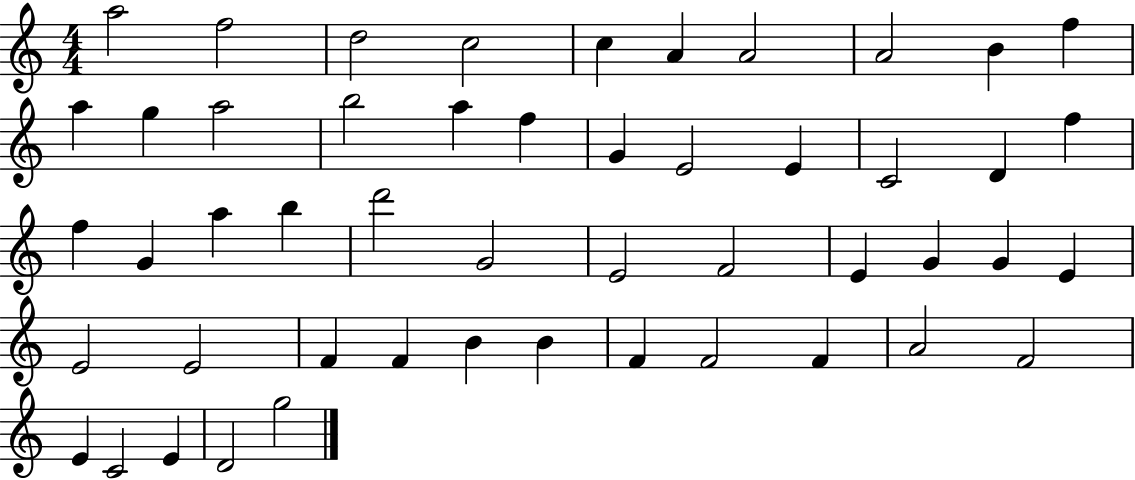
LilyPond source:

{
  \clef treble
  \numericTimeSignature
  \time 4/4
  \key c \major
  a''2 f''2 | d''2 c''2 | c''4 a'4 a'2 | a'2 b'4 f''4 | \break a''4 g''4 a''2 | b''2 a''4 f''4 | g'4 e'2 e'4 | c'2 d'4 f''4 | \break f''4 g'4 a''4 b''4 | d'''2 g'2 | e'2 f'2 | e'4 g'4 g'4 e'4 | \break e'2 e'2 | f'4 f'4 b'4 b'4 | f'4 f'2 f'4 | a'2 f'2 | \break e'4 c'2 e'4 | d'2 g''2 | \bar "|."
}